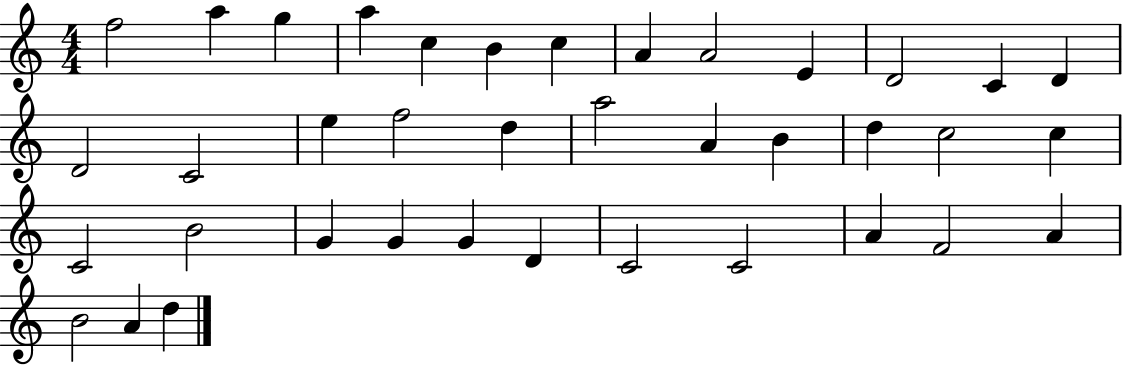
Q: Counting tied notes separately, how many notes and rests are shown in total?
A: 38